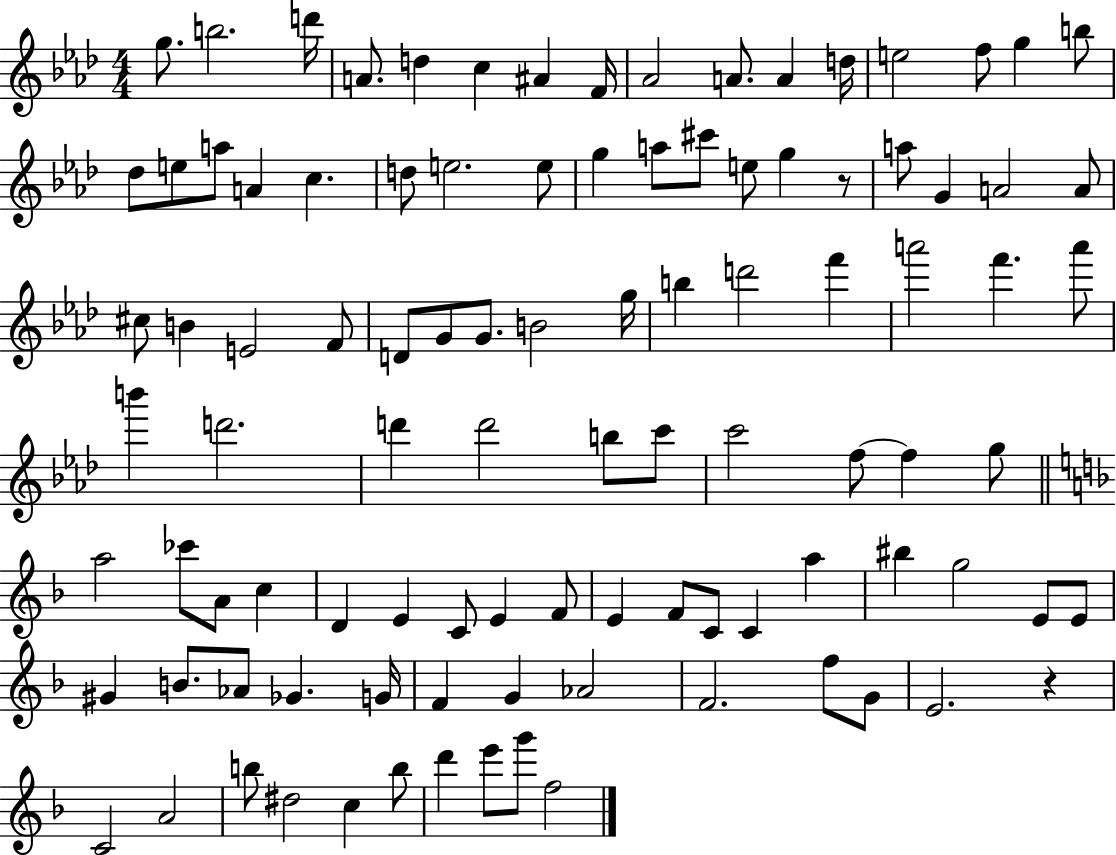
G5/e. B5/h. D6/s A4/e. D5/q C5/q A#4/q F4/s Ab4/h A4/e. A4/q D5/s E5/h F5/e G5/q B5/e Db5/e E5/e A5/e A4/q C5/q. D5/e E5/h. E5/e G5/q A5/e C#6/e E5/e G5/q R/e A5/e G4/q A4/h A4/e C#5/e B4/q E4/h F4/e D4/e G4/e G4/e. B4/h G5/s B5/q D6/h F6/q A6/h F6/q. A6/e B6/q D6/h. D6/q D6/h B5/e C6/e C6/h F5/e F5/q G5/e A5/h Cb6/e A4/e C5/q D4/q E4/q C4/e E4/q F4/e E4/q F4/e C4/e C4/q A5/q B#5/q G5/h E4/e E4/e G#4/q B4/e. Ab4/e Gb4/q. G4/s F4/q G4/q Ab4/h F4/h. F5/e G4/e E4/h. R/q C4/h A4/h B5/e D#5/h C5/q B5/e D6/q E6/e G6/e F5/h